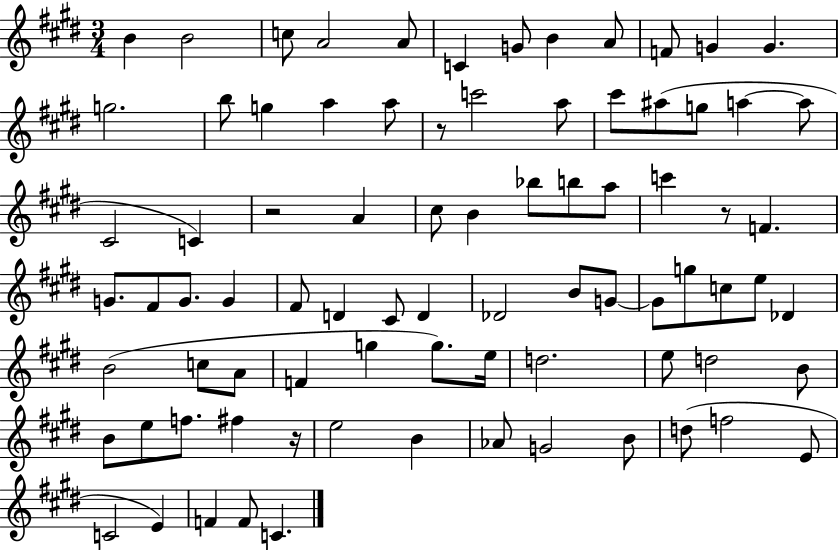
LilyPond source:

{
  \clef treble
  \numericTimeSignature
  \time 3/4
  \key e \major
  b'4 b'2 | c''8 a'2 a'8 | c'4 g'8 b'4 a'8 | f'8 g'4 g'4. | \break g''2. | b''8 g''4 a''4 a''8 | r8 c'''2 a''8 | cis'''8 ais''8( g''8 a''4~ a''8 | \break cis'2 c'4) | r2 a'4 | cis''8 b'4 bes''8 b''8 a''8 | c'''4 r8 f'4. | \break g'8. fis'8 g'8. g'4 | fis'8 d'4 cis'8 d'4 | des'2 b'8 g'8~ | g'8 g''8 c''8 e''8 des'4 | \break b'2( c''8 a'8 | f'4 g''4 g''8.) e''16 | d''2. | e''8 d''2 b'8 | \break b'8 e''8 f''8. fis''4 r16 | e''2 b'4 | aes'8 g'2 b'8 | d''8( f''2 e'8 | \break c'2 e'4) | f'4 f'8 c'4. | \bar "|."
}